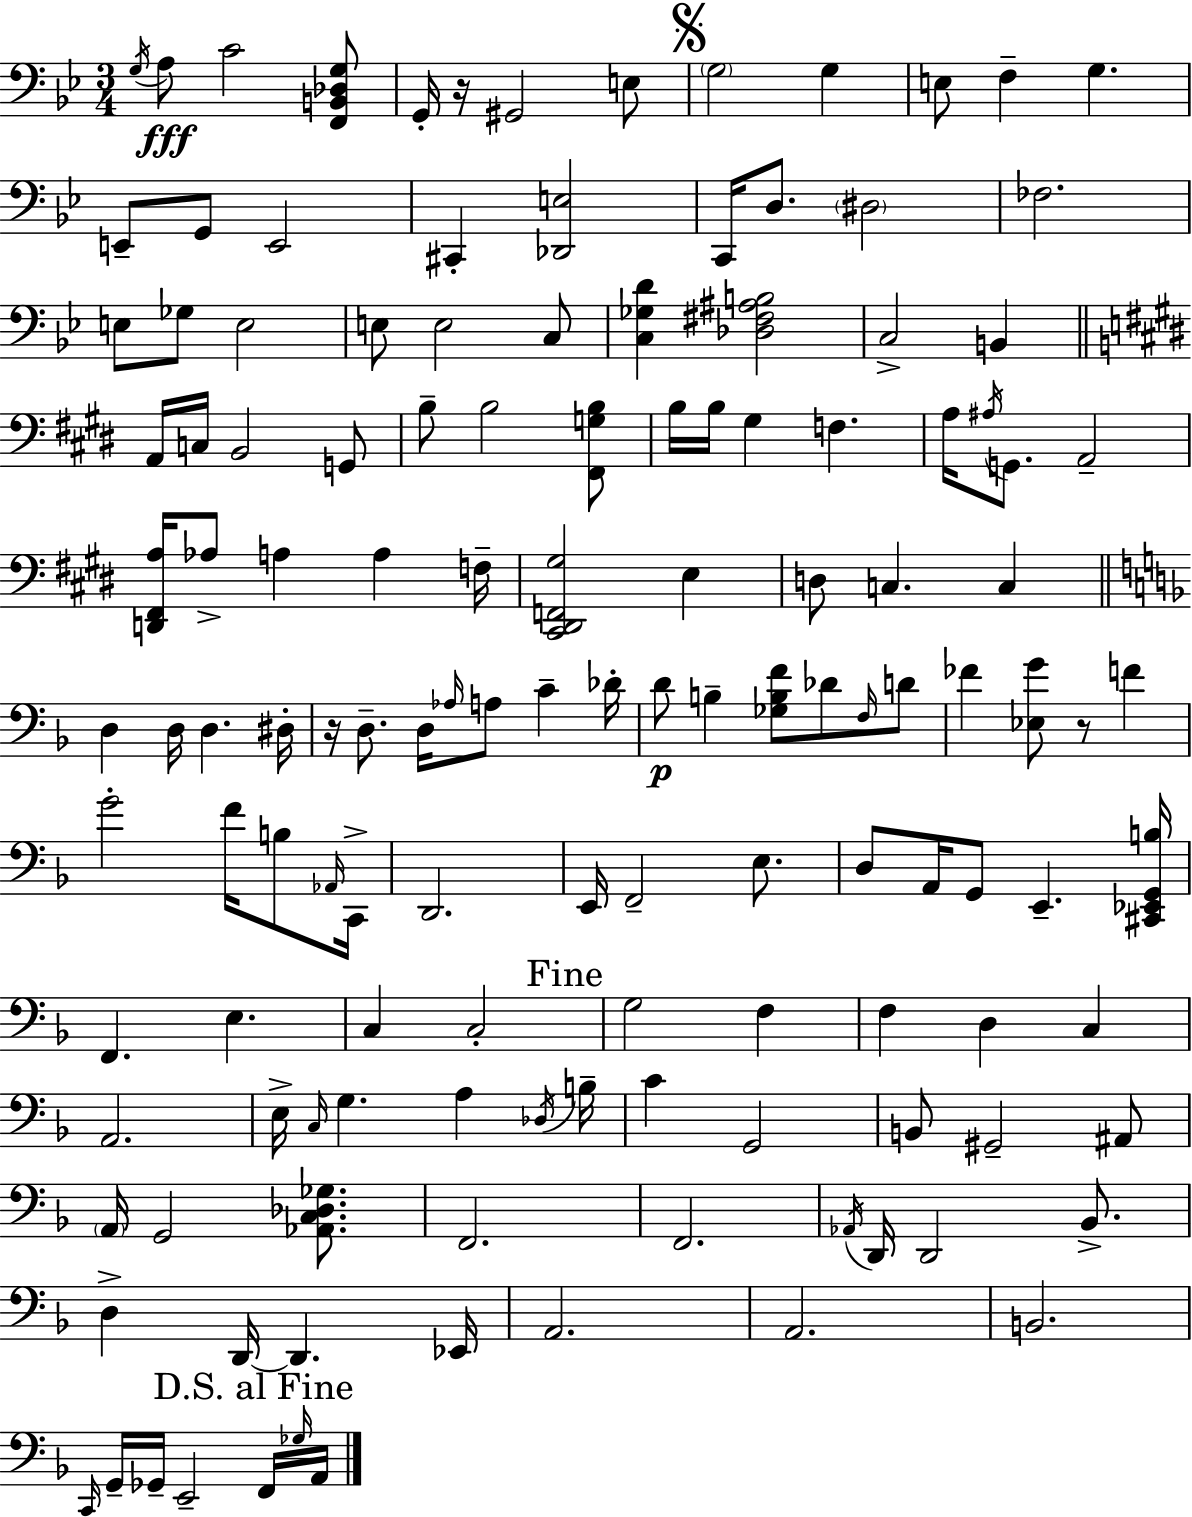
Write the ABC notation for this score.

X:1
T:
M:3/4
L:1/8
K:Gm clef=bass
{/G,/2} !fff!A, C4 [F,,=B,,_D,G,] | .G,,/2 z/2 ^G,,4 =E, !segno!| G,4 G,2 | =E, !tenuto!F,2 G,3 |
!tenuto!=E,, G,, =E,,4 | .^C,,2 [_D,,=E,]4 | C,,/2 D,3/2 ^D,4 | _F,6 |
=E, _G, =E,4 | =E, =E,4 C, | [C,_G,D]2 [_D,^F,^A,=B,]4 | !accent!C,4 =B,,2 ||
K:E clef=bass
A,,/2 =C,/2 B,,4 =G,, | !tenuto!B, B,4 [F,,=G,B,] | B,/2 B,/2 G,2 =F,3 | A,/2 {/^A,/2} =G,,3/2 !tenuto!=A,,4 |
[=D,,F,,A,]/2 !accent!_A, =A,2 =A,2 !tenuto!=F,/2 | [C,,D,,=F,,G,]4 E,2 | =D, =C,3 =C,2 ||
K:F clef=bass
D,2 D,/2 D,3 .^D,/2 | z/2 !tenuto!D,3/2 D,/2 {_A,/2} =A, !tenuto!C2 ._D/2 | !p!D !tenuto!=B,2 [_G,=B,F] _D {F,/2} =D | _F2 [_E,G] z =F2 |
.G4 F/2 =B, {_A,,/2} !accent!C,,/2 | D,,6 | E,,/2 !tenuto!F,,4 E,3/2 | D, A,,/2 G,, !tenuto!E,,3 [^C,,_E,,G,,=B,]/2 |
F,,3 E,3 | C,2 .C,4 "^Fine"| G,4 F,2 | F,2 D,2 C,2 |
A,,6 | !accent!E,/2 {C,/2} G,3 A,2 {/_D,/2} !tenuto!=B,/2 | C2 G,,4 | =B,, !tenuto!^G,,4 ^A,, |
A,,/2 G,,4 [_A,,C,_D,_G,]3/2 | F,,6 | F,,6 | {/_A,,/2} D,,/2 D,,4 !accent!B,,3/2 |
!accent!D,2 D,,/2- D,,3 _E,,/2 | A,,6 | A,,6 | =B,,6 |
{C,,/2} !tenuto!G,,/2 !tenuto!_G,,/2 !tenuto!E,,4 F,,/2 {_G,/2} A,,/2 "^D.S. al Fine"|]